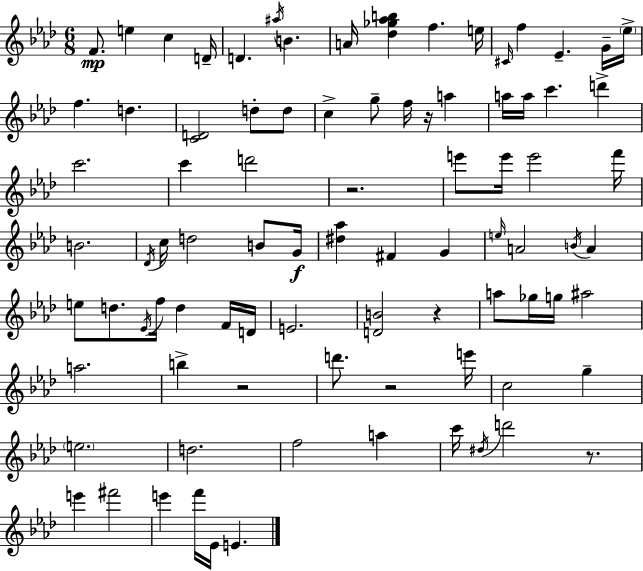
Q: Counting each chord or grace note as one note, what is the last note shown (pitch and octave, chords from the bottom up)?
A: E4